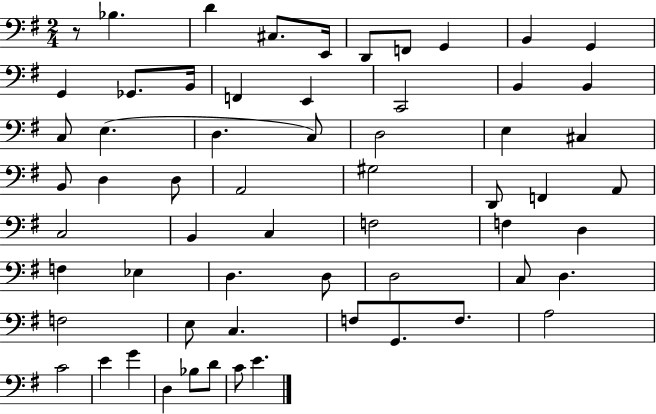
R/e Bb3/q. D4/q C#3/e. E2/s D2/e F2/e G2/q B2/q G2/q G2/q Gb2/e. B2/s F2/q E2/q C2/h B2/q B2/q C3/e E3/q. D3/q. C3/e D3/h E3/q C#3/q B2/e D3/q D3/e A2/h G#3/h D2/e F2/q A2/e C3/h B2/q C3/q F3/h F3/q D3/q F3/q Eb3/q D3/q. D3/e D3/h C3/e D3/q. F3/h E3/e C3/q. F3/e G2/e. F3/e. A3/h C4/h E4/q G4/q D3/q Bb3/e D4/e C4/e E4/q.